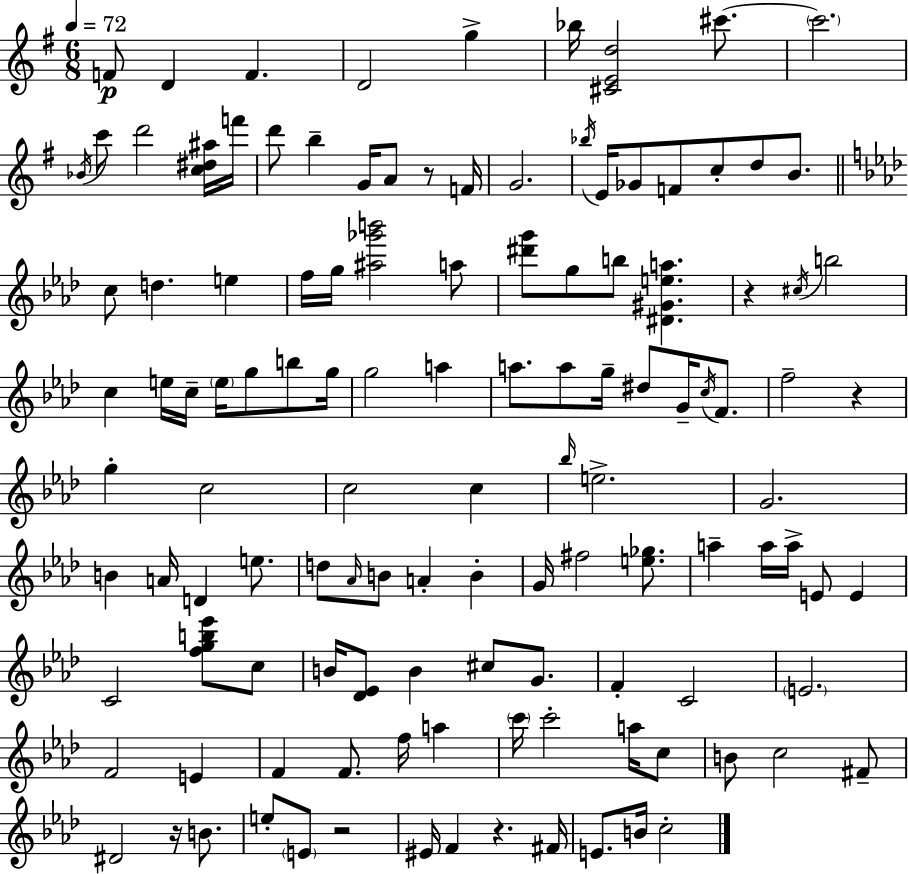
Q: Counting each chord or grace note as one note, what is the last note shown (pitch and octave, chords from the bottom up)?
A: C5